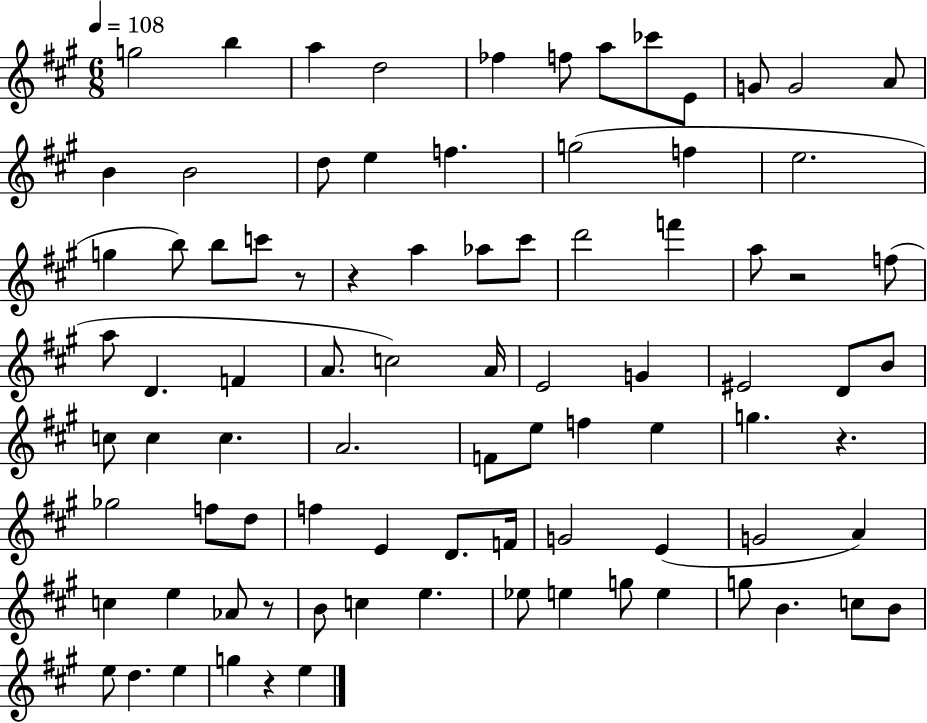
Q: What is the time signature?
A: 6/8